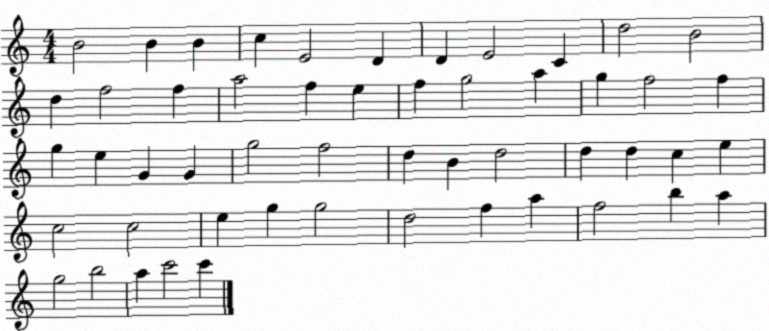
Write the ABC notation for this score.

X:1
T:
M:4/4
L:1/8
K:C
B4 B2 B2 | c2 E4 D2 | D2 E4 C2 | d4 B4 |
d2 f4 f2 | a4 f2 e2 | f2 g4 a2 | g2 f4 f2 |
g2 e2 G2 G2 | g4 f4 | d2 B2 d4 | d2 d2 c2 e2 |
c4 c4 | e2 g2 g4 | d4 f2 a2 | f4 b2 a2 |
g4 b4 | a2 c'4 c'2 |]